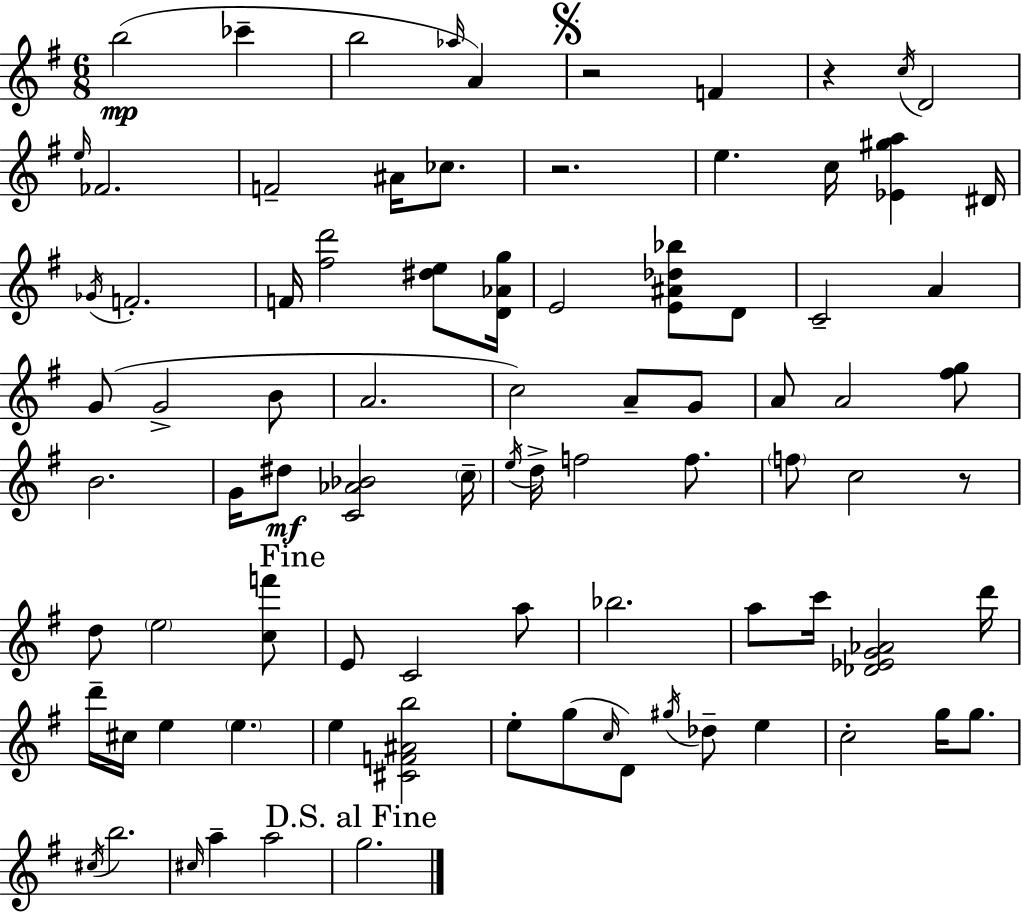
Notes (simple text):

B5/h Cb6/q B5/h {Ab5/s} A4/q R/h F4/q R/q {C5/s} D4/h {E5/s} Fb4/h. F4/h A#4/s Cb5/e. R/h. E5/q. C5/s [Eb4,G#5,A5]/q D#4/s {Gb4/s} F4/h. F4/s [F#5,D6]/h [D#5,E5]/e [D4,Ab4,G5]/s E4/h [E4,A#4,Db5,Bb5]/e D4/e C4/h A4/q G4/e G4/h B4/e A4/h. C5/h A4/e G4/e A4/e A4/h [F#5,G5]/e B4/h. G4/s D#5/e [C4,Ab4,Bb4]/h C5/s {E5/s} D5/s F5/h F5/e. F5/e C5/h R/e D5/e E5/h [C5,F6]/e E4/e C4/h A5/e Bb5/h. A5/e C6/s [Db4,Eb4,G4,Ab4]/h D6/s D6/s C#5/s E5/q E5/q. E5/q [C#4,F4,A#4,B5]/h E5/e G5/e {C5/s} D4/e {G#5/s} Db5/e E5/q C5/h G5/s G5/e. {C#5/s} B5/h. {C#5/s} A5/q A5/h G5/h.